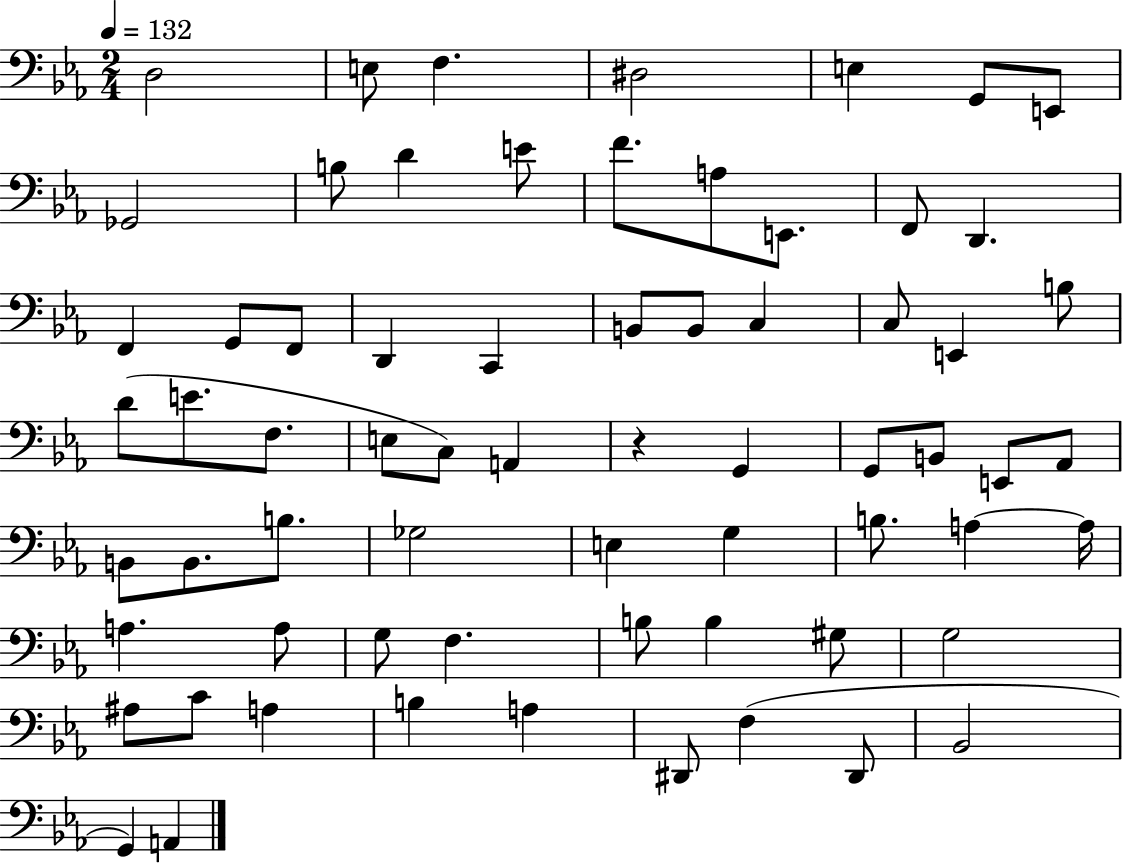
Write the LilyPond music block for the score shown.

{
  \clef bass
  \numericTimeSignature
  \time 2/4
  \key ees \major
  \tempo 4 = 132
  d2 | e8 f4. | dis2 | e4 g,8 e,8 | \break ges,2 | b8 d'4 e'8 | f'8. a8 e,8. | f,8 d,4. | \break f,4 g,8 f,8 | d,4 c,4 | b,8 b,8 c4 | c8 e,4 b8 | \break d'8( e'8. f8. | e8 c8) a,4 | r4 g,4 | g,8 b,8 e,8 aes,8 | \break b,8 b,8. b8. | ges2 | e4 g4 | b8. a4~ a16 | \break a4. a8 | g8 f4. | b8 b4 gis8 | g2 | \break ais8 c'8 a4 | b4 a4 | dis,8 f4( dis,8 | bes,2 | \break g,4) a,4 | \bar "|."
}